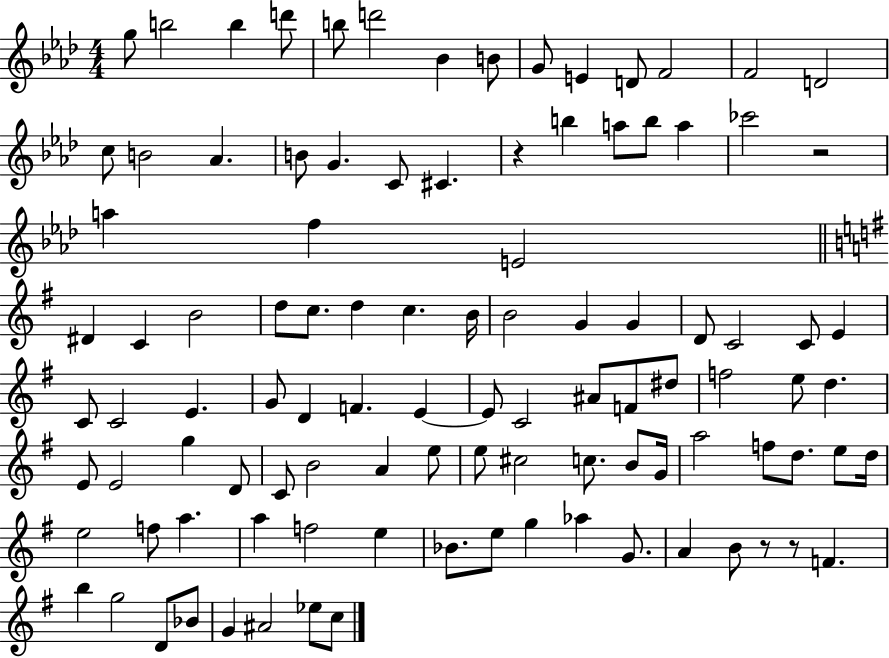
X:1
T:
M:4/4
L:1/8
K:Ab
g =b4 =b2 =d' | =b =d'4 _B2 =B | G =E2 =D F4 | F4 =D4 |
c =B4 A3 | =B G3 C ^C3 | z2 =b2 =a =b =a2 | _c'4 z4 |
=a2 f2 =E4 ||
K:G
^D2 C2 B4 | d c3/2 d2 c3 B/2 | B4 G2 G2 | D C4 C E2 |
C C4 E3 | G D2 =F3 E2- | E C4 ^A =F ^d | =f4 e d3 |
E E4 g2 D | C B4 A2 e | e ^c4 =c3/2 B G/2 | a4 =f d3/2 e d/2 |
e4 =f a3 | a2 =f4 e2 | _B3/2 e g2 _a2 G3/2 | A2 B z z =F3 |
b2 g4 D _B | G2 ^A4 _e c |]